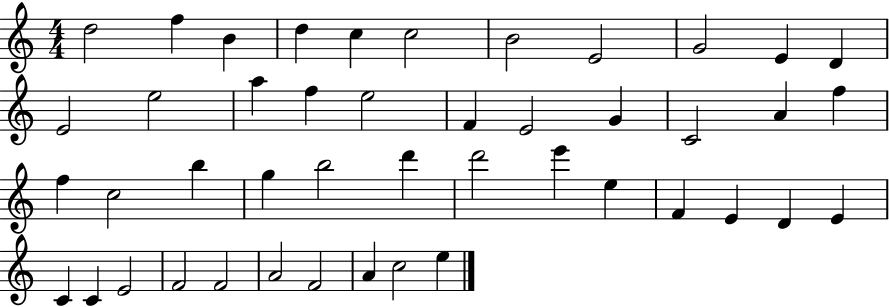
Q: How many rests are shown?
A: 0